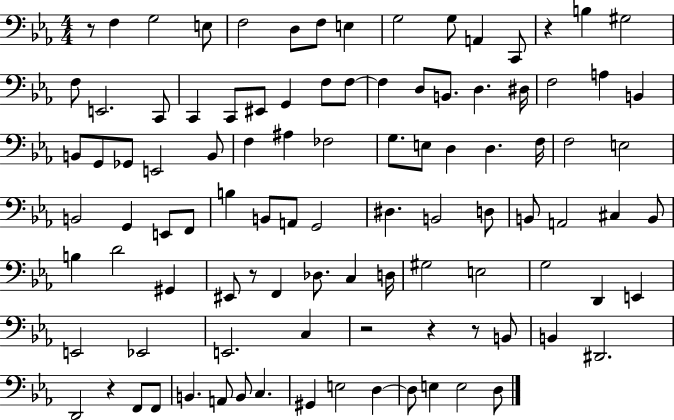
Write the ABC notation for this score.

X:1
T:
M:4/4
L:1/8
K:Eb clef=bass
z F,2 G,4 =E, | F,4 D, F, =E,2 | G,4 G, =A,,2 C,, | z2 =B,2 ^G,4 |
F, =E,,6 C,, | C,,2 C,, ^E,, G,,2 F, F,- | F,2 D, =B,,3/2 D,3 ^D,/2 | F,4 =A,2 =B,,2 |
=B,, G,, _G,, =E,,4 =B,, | F,2 ^A,2 _F,4 | G,3/2 =E, D,2 D,3 F,/2 | F,4 =E,4 |
=B,,4 G,,2 =E,, F,, | =B,2 =B,, =A,, G,,4 | ^D,3 =B,,4 =D, | =B,, =A,,4 ^C,2 =B,, |
=B,2 D4 ^G,,2 | ^E,, z F,,2 _D,3/2 C,2 =D,/2 | ^G,4 =E,4 | G,4 D,,2 =E,,2 |
=E,,4 _E,,4 | =E,,6 C,2 | z4 z2 z =B,, | =B,,2 ^D,,6 |
D,,4 z2 F,, F,, | =B,,3 =A,, =B,, C,3 | ^G,,2 =E,4 D,2- | D, =E,2 =E,4 D, |]